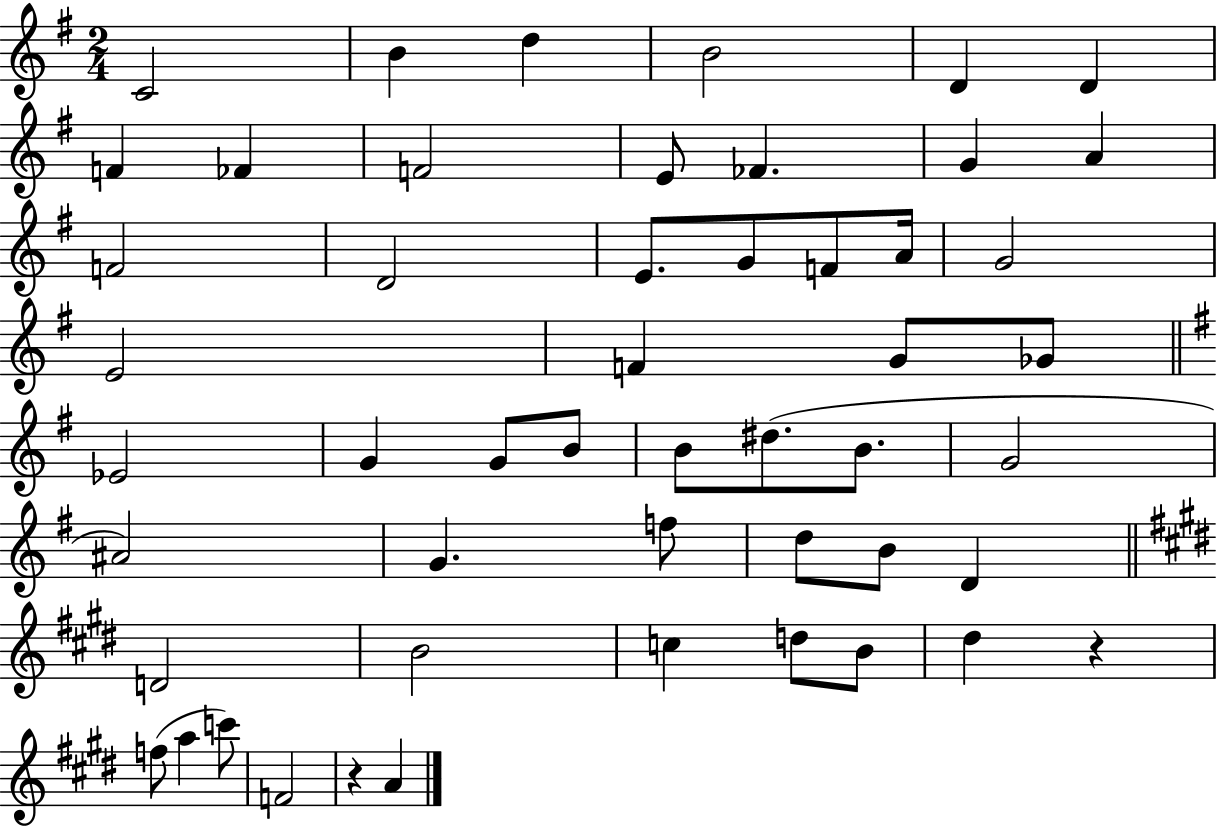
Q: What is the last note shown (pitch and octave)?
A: A4